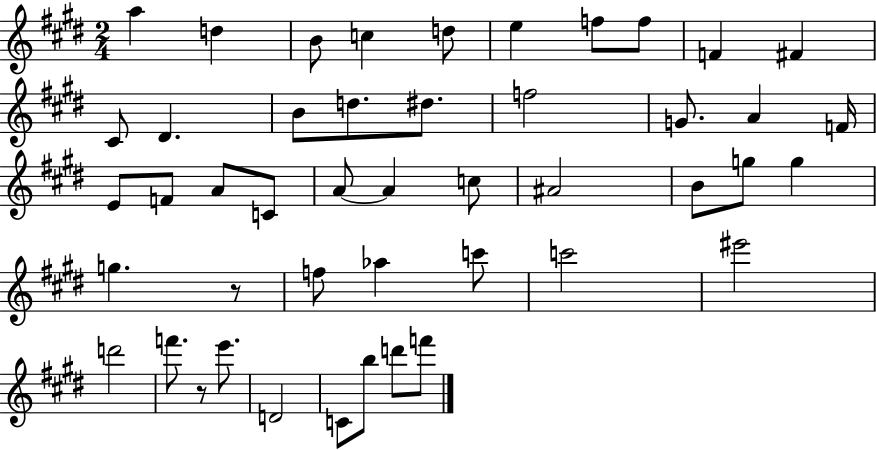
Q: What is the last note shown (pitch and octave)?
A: F6